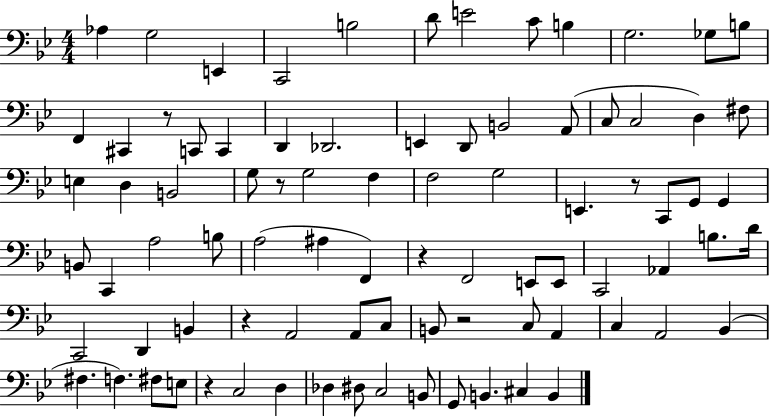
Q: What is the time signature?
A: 4/4